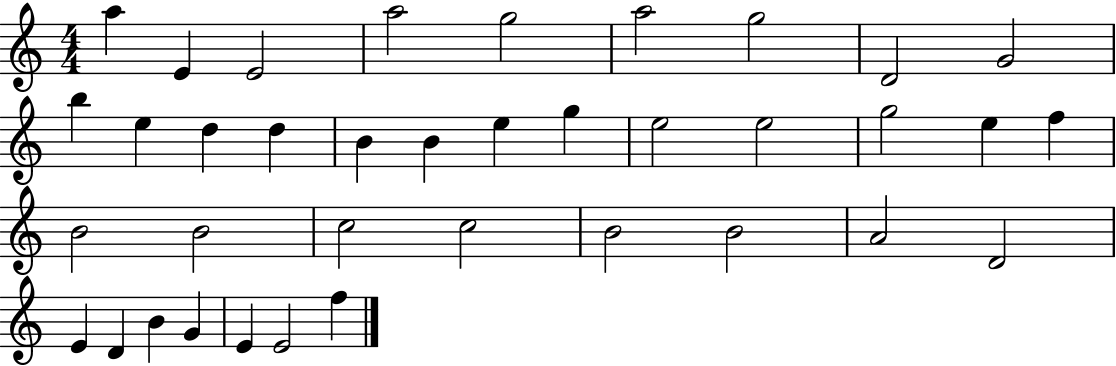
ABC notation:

X:1
T:
M:4/4
L:1/8
K:C
a2 E2 E4 | a4 g4 | a4 g4 | D4 G4 |
b2 e2 d2 d2 | B2 B2 e2 g2 | e4 e4 | g4 e2 f2 |
B4 B4 | c4 c4 | B4 B4 | A4 D4 |
E2 D2 B2 G2 | E2 E4 f2 |]